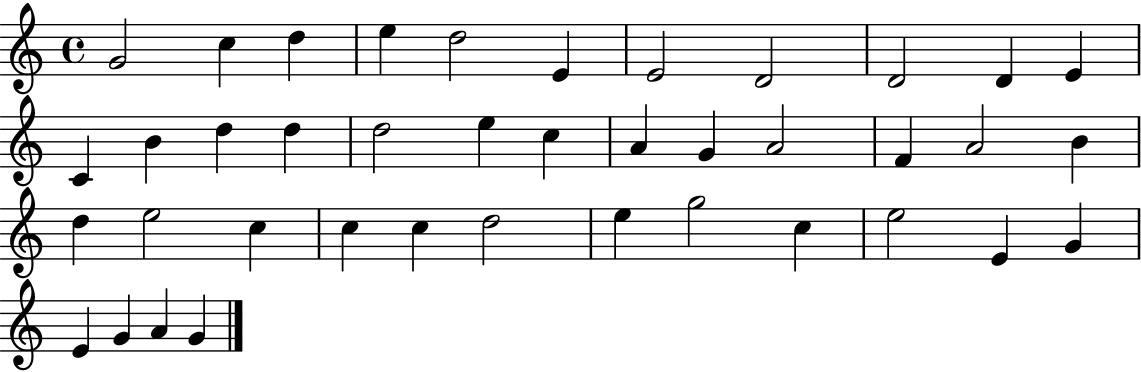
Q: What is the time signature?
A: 4/4